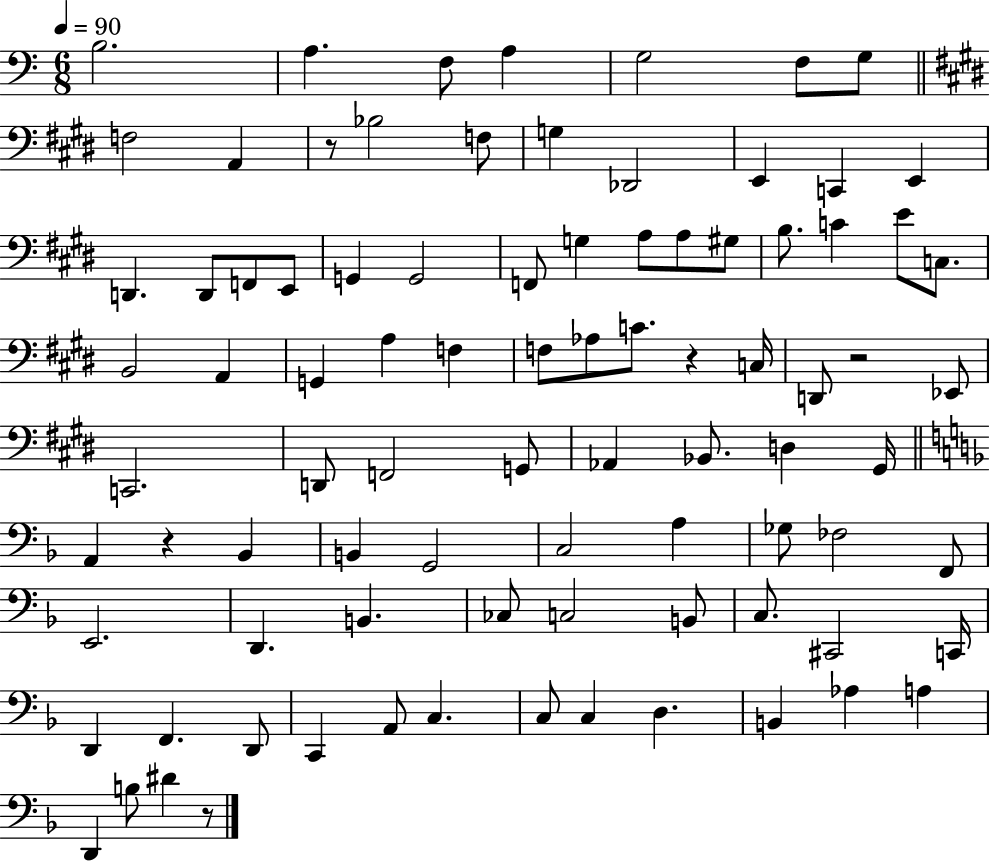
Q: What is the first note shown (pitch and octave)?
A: B3